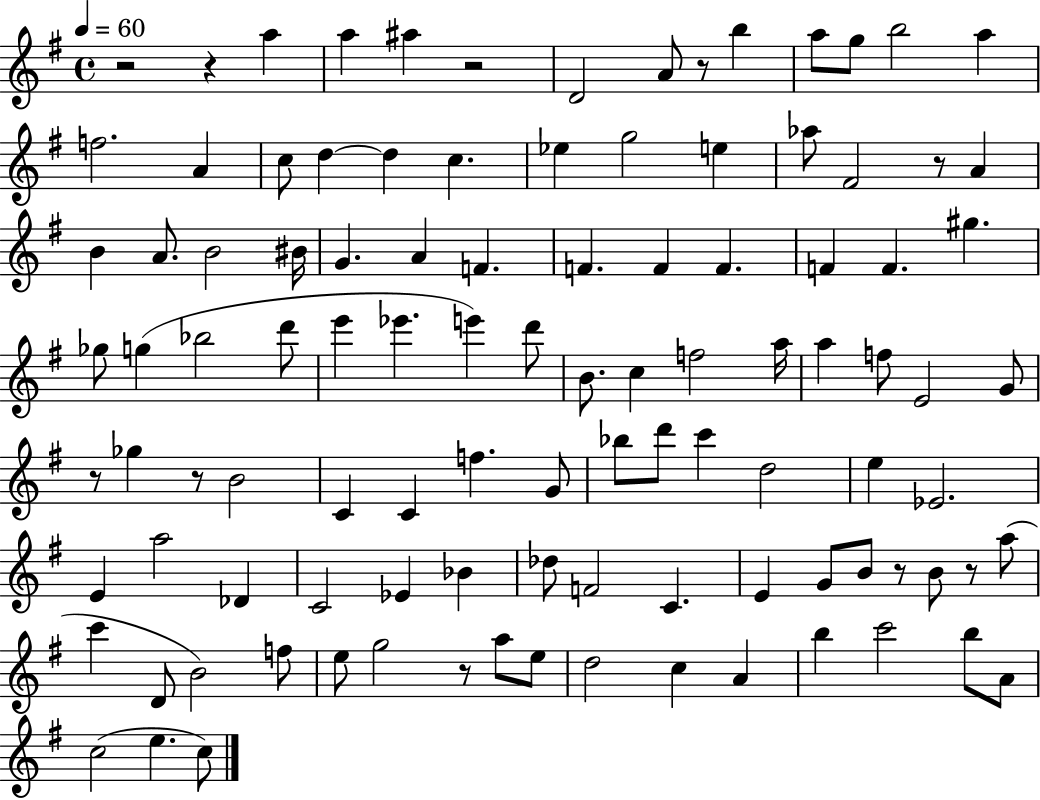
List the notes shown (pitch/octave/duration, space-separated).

R/h R/q A5/q A5/q A#5/q R/h D4/h A4/e R/e B5/q A5/e G5/e B5/h A5/q F5/h. A4/q C5/e D5/q D5/q C5/q. Eb5/q G5/h E5/q Ab5/e F#4/h R/e A4/q B4/q A4/e. B4/h B#4/s G4/q. A4/q F4/q. F4/q. F4/q F4/q. F4/q F4/q. G#5/q. Gb5/e G5/q Bb5/h D6/e E6/q Eb6/q. E6/q D6/e B4/e. C5/q F5/h A5/s A5/q F5/e E4/h G4/e R/e Gb5/q R/e B4/h C4/q C4/q F5/q. G4/e Bb5/e D6/e C6/q D5/h E5/q Eb4/h. E4/q A5/h Db4/q C4/h Eb4/q Bb4/q Db5/e F4/h C4/q. E4/q G4/e B4/e R/e B4/e R/e A5/e C6/q D4/e B4/h F5/e E5/e G5/h R/e A5/e E5/e D5/h C5/q A4/q B5/q C6/h B5/e A4/e C5/h E5/q. C5/e